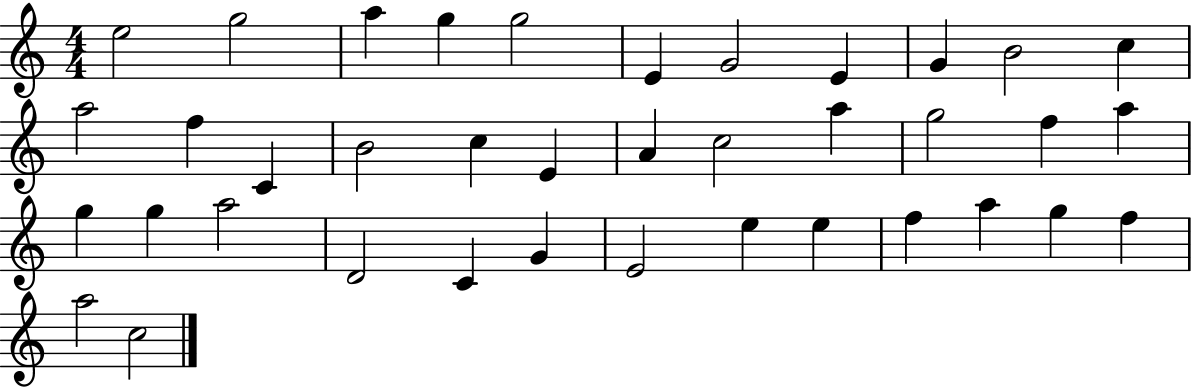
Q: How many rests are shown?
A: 0